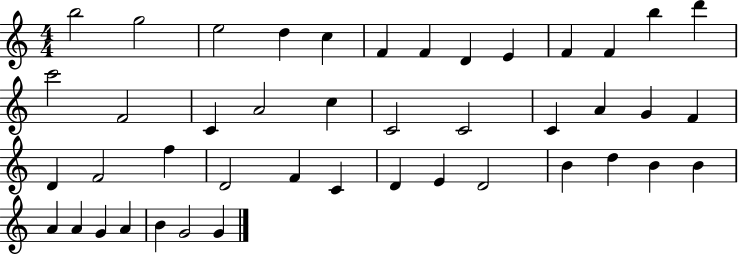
B5/h G5/h E5/h D5/q C5/q F4/q F4/q D4/q E4/q F4/q F4/q B5/q D6/q C6/h F4/h C4/q A4/h C5/q C4/h C4/h C4/q A4/q G4/q F4/q D4/q F4/h F5/q D4/h F4/q C4/q D4/q E4/q D4/h B4/q D5/q B4/q B4/q A4/q A4/q G4/q A4/q B4/q G4/h G4/q